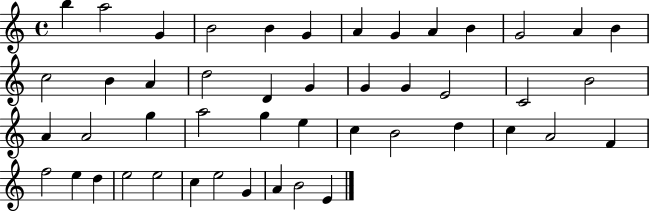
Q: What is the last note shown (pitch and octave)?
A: E4